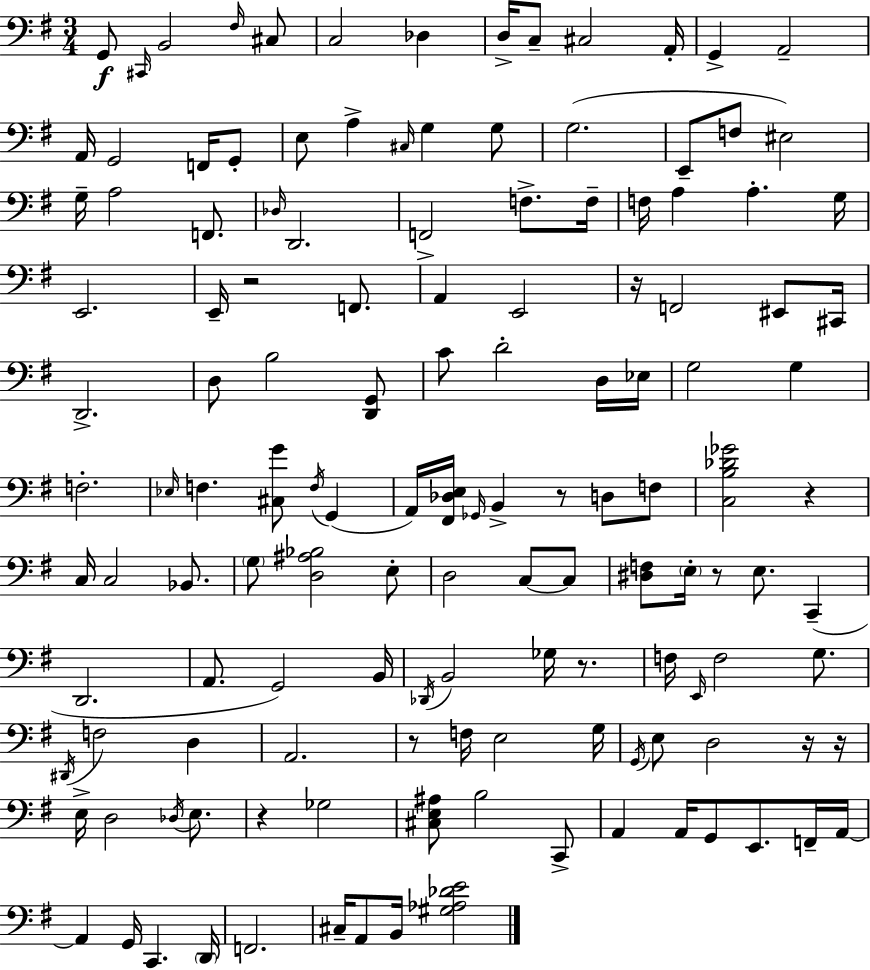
{
  \clef bass
  \numericTimeSignature
  \time 3/4
  \key e \minor
  g,8\f \grace { cis,16 } b,2 \grace { fis16 } cis8 | c2 des4 | d16-> c8-- cis2 a,16-. | g,4-> a,2-- | \break a,16 g,2 f,16 g,8-. | e8 a4-> \grace { cis16 } g4 g8 | g2.( | e,8-- f8 eis2) | \break g16-- a2 f,8. | \grace { des16 } d,2. | f,2-> f8.-> f16-- | f16 a4 a4.-. g16 | \break e,2. | e,16-- r2 f,8. | a,4 e,2 | r16 f,2 eis,8 cis,16 | \break d,2.-> | d8 b2 <d, g,>8 | c'8 d'2-. d16 ees16 | g2 g4 | \break f2.-. | \grace { ees16 } f4. <cis g'>8 \acciaccatura { f16 }( g,4 | a,16) <fis, des e>16 \grace { ges,16 } b,4-> r8 d8 f8 | <c b des' ges'>2 r4 | \break c16 c2 bes,8. | \parenthesize g8 <d ais bes>2 e8-. | d2 c8~ c8 | <dis f>8 \parenthesize e16-. r8 e8. c,4--( | \break d,2. | a,8. g,2) b,16 | \acciaccatura { des,16 } b,2 ges16 r8. | f16 \grace { e,16 } f2 g8. | \break \acciaccatura { dis,16 } f2 d4 | a,2. | r8 f16 e2 g16 | \acciaccatura { g,16 } e8 d2 r16 r16 | \break e16-> d2 \acciaccatura { des16 } e8. | r4 ges2 | <cis e ais>8 b2 c,8-> | a,4 a,16 g,8 e,8. f,16-- a,16~ | \break a,4 g,16 c,4. \parenthesize d,16 | f,2. | cis16-- a,8 b,16 <gis aes des' e'>2 | \bar "|."
}